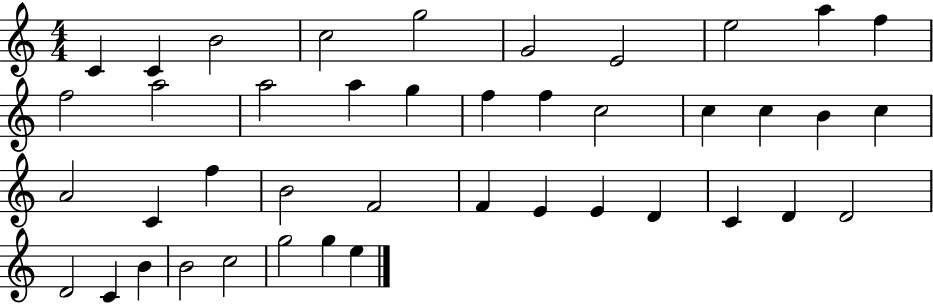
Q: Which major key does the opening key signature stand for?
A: C major